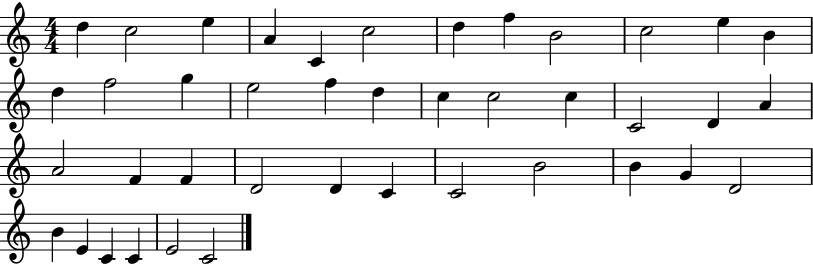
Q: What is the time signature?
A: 4/4